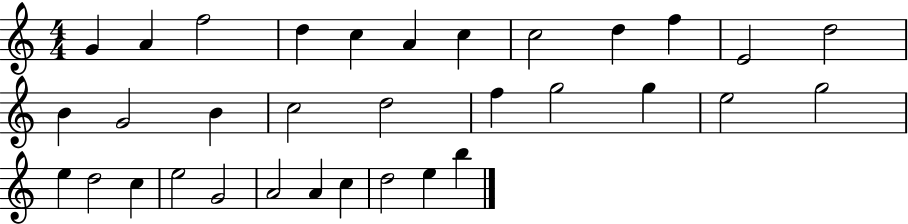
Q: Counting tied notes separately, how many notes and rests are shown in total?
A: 33